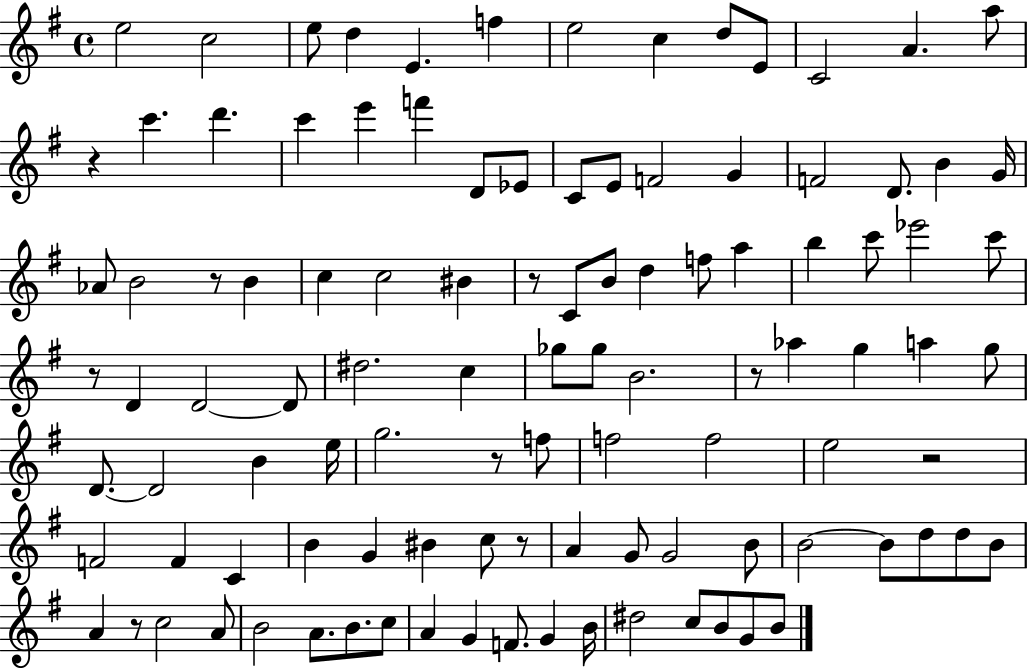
{
  \clef treble
  \time 4/4
  \defaultTimeSignature
  \key g \major
  e''2 c''2 | e''8 d''4 e'4. f''4 | e''2 c''4 d''8 e'8 | c'2 a'4. a''8 | \break r4 c'''4. d'''4. | c'''4 e'''4 f'''4 d'8 ees'8 | c'8 e'8 f'2 g'4 | f'2 d'8. b'4 g'16 | \break aes'8 b'2 r8 b'4 | c''4 c''2 bis'4 | r8 c'8 b'8 d''4 f''8 a''4 | b''4 c'''8 ees'''2 c'''8 | \break r8 d'4 d'2~ d'8 | dis''2. c''4 | ges''8 ges''8 b'2. | r8 aes''4 g''4 a''4 g''8 | \break d'8.~ d'2 b'4 e''16 | g''2. r8 f''8 | f''2 f''2 | e''2 r2 | \break f'2 f'4 c'4 | b'4 g'4 bis'4 c''8 r8 | a'4 g'8 g'2 b'8 | b'2~ b'8 d''8 d''8 b'8 | \break a'4 r8 c''2 a'8 | b'2 a'8. b'8. c''8 | a'4 g'4 f'8. g'4 b'16 | dis''2 c''8 b'8 g'8 b'8 | \break \bar "|."
}